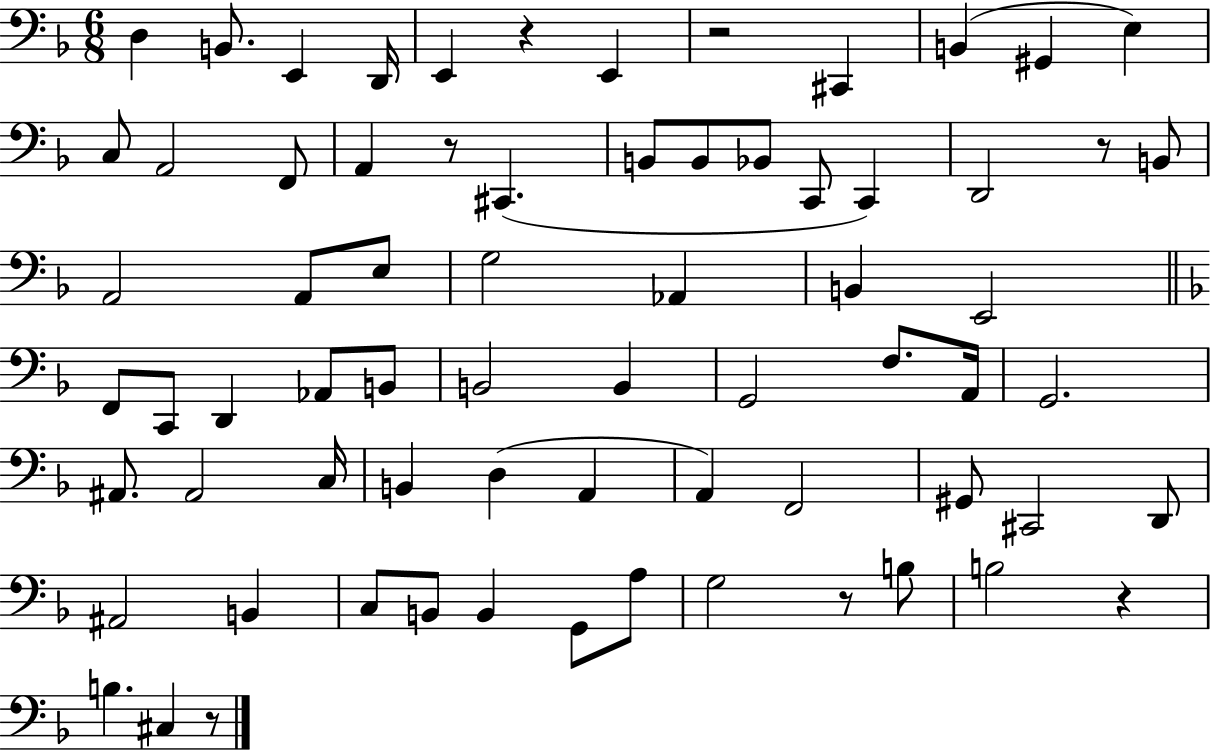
{
  \clef bass
  \numericTimeSignature
  \time 6/8
  \key f \major
  d4 b,8. e,4 d,16 | e,4 r4 e,4 | r2 cis,4 | b,4( gis,4 e4) | \break c8 a,2 f,8 | a,4 r8 cis,4.( | b,8 b,8 bes,8 c,8 c,4) | d,2 r8 b,8 | \break a,2 a,8 e8 | g2 aes,4 | b,4 e,2 | \bar "||" \break \key d \minor f,8 c,8 d,4 aes,8 b,8 | b,2 b,4 | g,2 f8. a,16 | g,2. | \break ais,8. ais,2 c16 | b,4 d4( a,4 | a,4) f,2 | gis,8 cis,2 d,8 | \break ais,2 b,4 | c8 b,8 b,4 g,8 a8 | g2 r8 b8 | b2 r4 | \break b4. cis4 r8 | \bar "|."
}